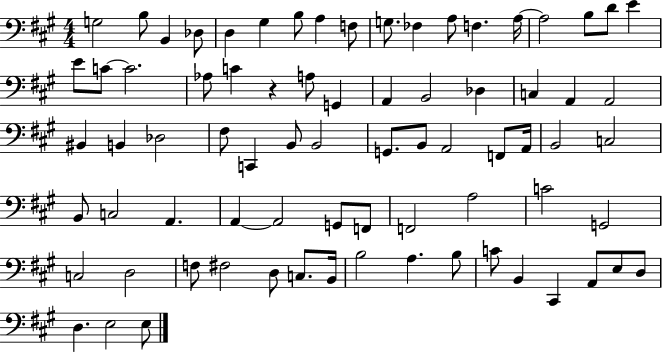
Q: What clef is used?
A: bass